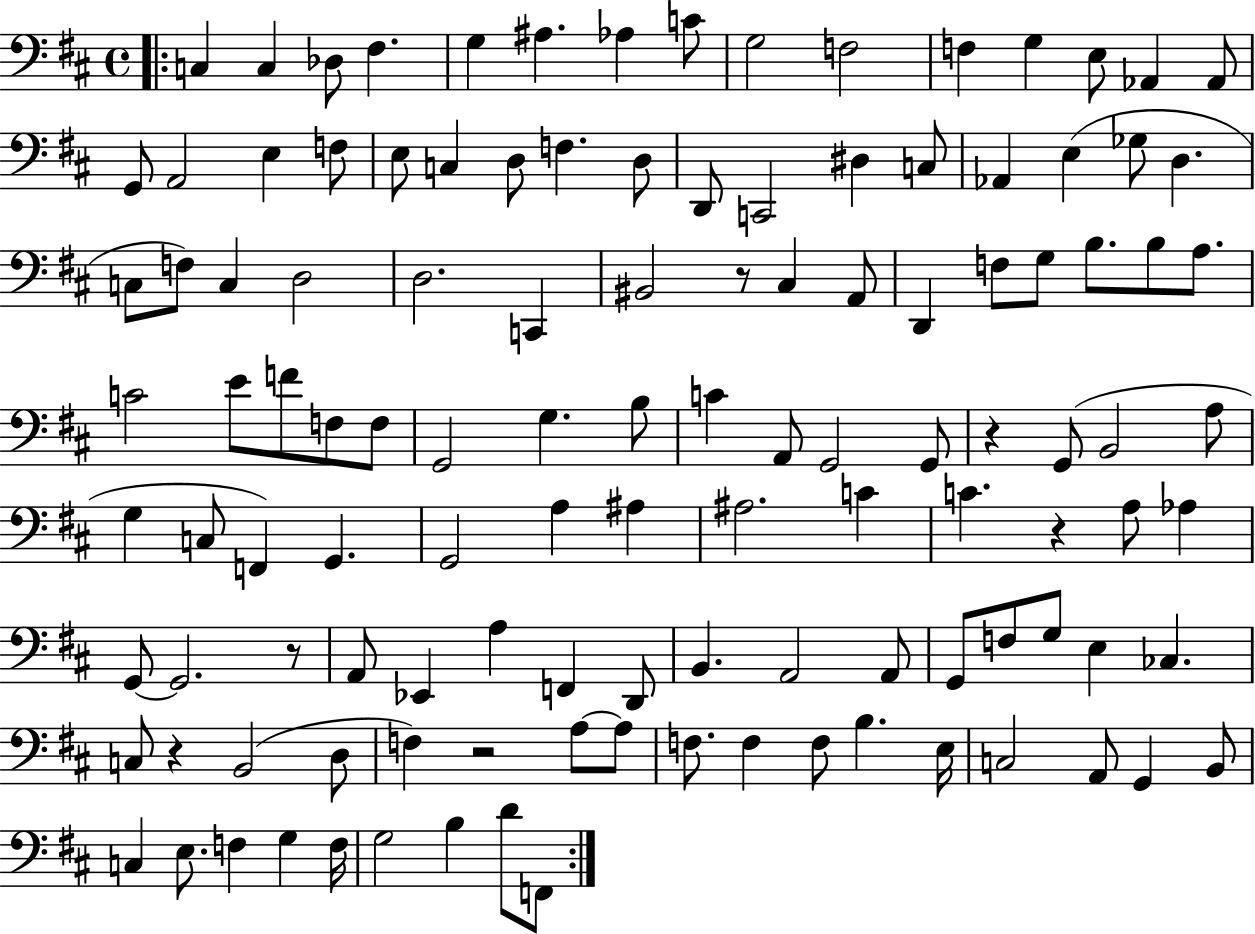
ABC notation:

X:1
T:
M:C
L:1/8
K:D clef=bass
|: =C,2 =C,2 _D, F,3 | G,2 ^A,3 _A,2 =C | G,4 =F,4 | =F,2 G,2 E, _A,,2 _A,, |
G,, A,,4 E,2 =F, | E, =C,2 D, =F,3 D, | D,, =C,,4 ^D,2 =C, | _A,,2 (E,2 _G, D,3 |
=C, =F,) =C,2 D,4 | D,6 =C,,2 | ^B,,4 z C,2 A,, | D,,2 =F, G, B,3/2 B, A,3/2 |
=C4 E =F =F, =F, | G,,4 G,3 B, | =C2 A,, G,,4 G,, | z2 (G,, B,,4 A, |
G,2 =C, =F,,2) G,,3 | G,,4 A,2 ^A,2 | ^A,6 =C2 | =C3 z2 A, _A,2 |
G,,- G,,6 z | A,, _E,,2 A,2 =F,,2 D,, | B,,3 A,,4 A,, | G,, =F, G, E,2 _C,3 |
=C, z2 (B,,4 D, | =F,2) z4 A,- A, | =F,3/2 =F,2 =F, B,3 E,/2 | =C,4 A,, G,,2 B,, |
=C,2 E,3/2 =F,2 G,2 =F,/2 | G,4 B,2 D =F,, :|